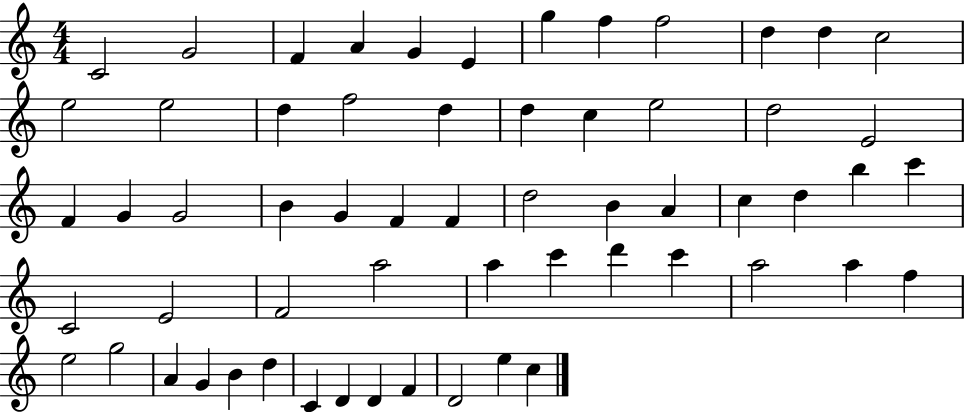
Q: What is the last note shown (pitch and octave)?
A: C5